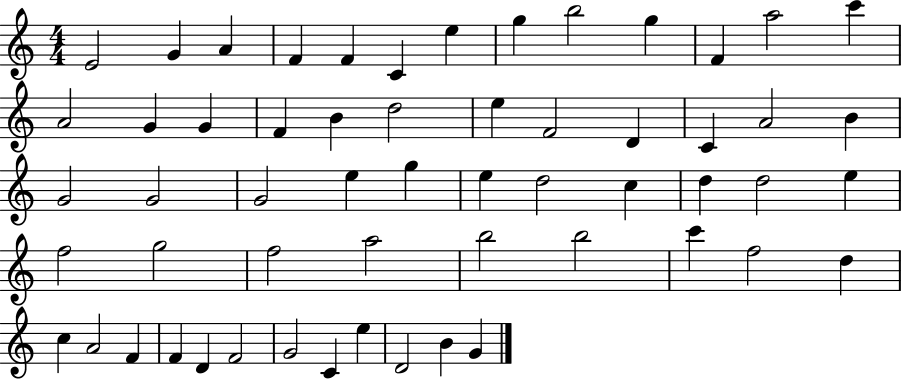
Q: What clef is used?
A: treble